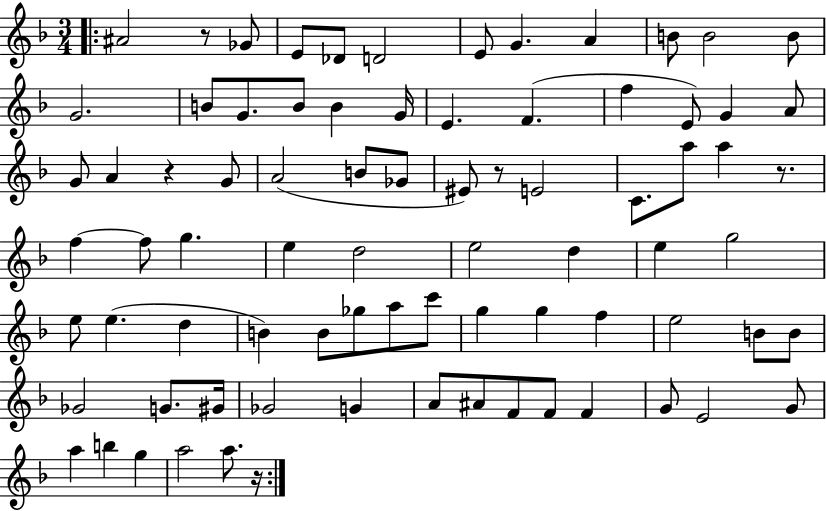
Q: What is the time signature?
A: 3/4